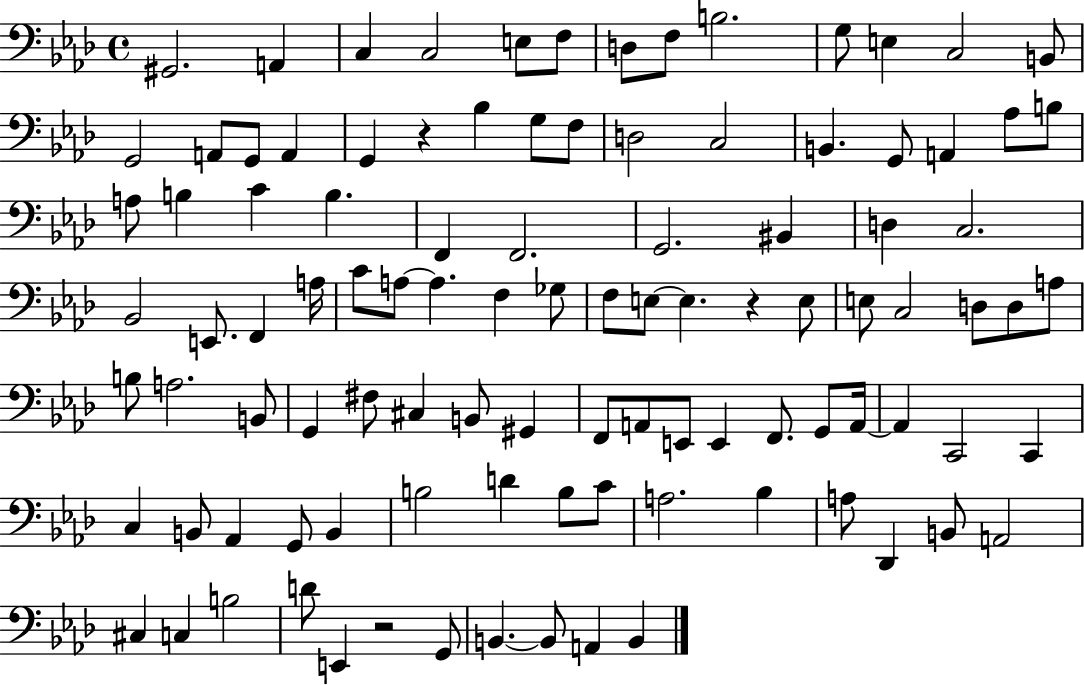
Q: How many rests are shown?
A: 3